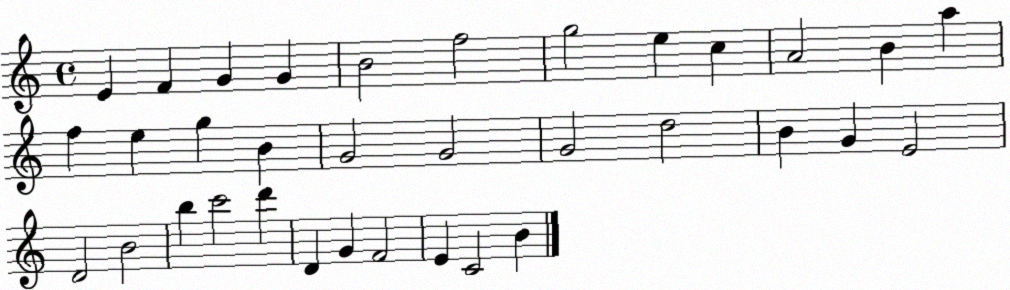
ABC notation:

X:1
T:
M:C
L:1/8
K:C
E2 F2 G2 G2 | B4 f4 | g4 e2 c2 | A4 B2 a2 |
f2 e2 g2 B2 | G4 G4 | G4 d4 | B2 G2 E4 |
D4 B4 | b2 c'4 d'2 | D2 G2 F4 | E2 C4 B2 |]